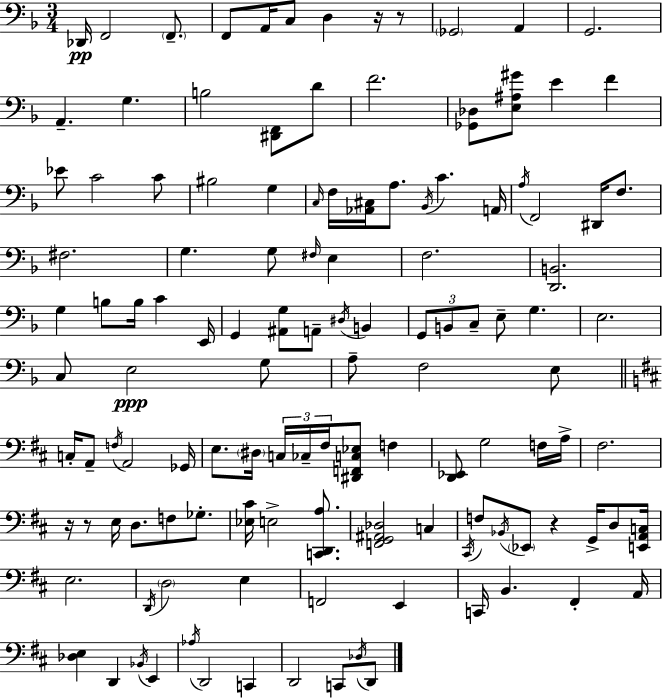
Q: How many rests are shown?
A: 5